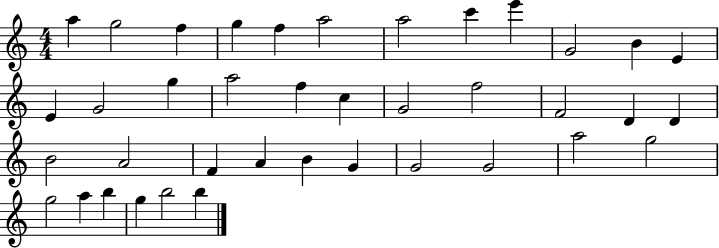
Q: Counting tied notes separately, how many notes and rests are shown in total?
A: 39